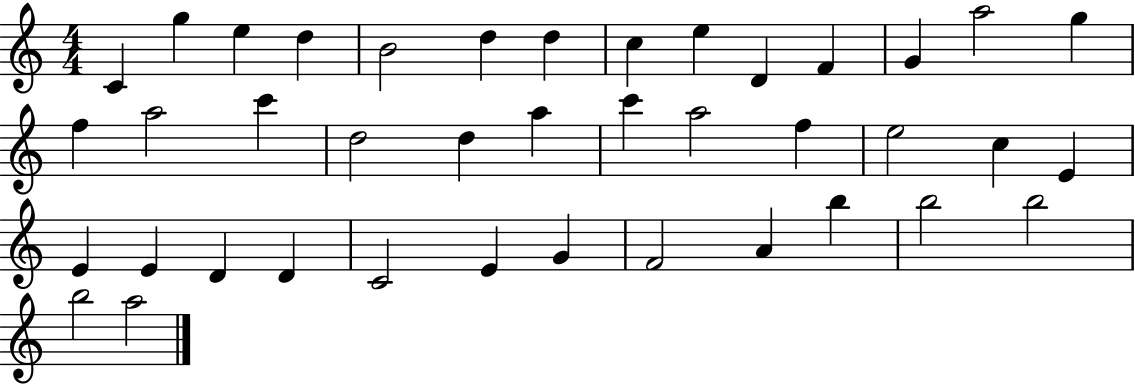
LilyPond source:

{
  \clef treble
  \numericTimeSignature
  \time 4/4
  \key c \major
  c'4 g''4 e''4 d''4 | b'2 d''4 d''4 | c''4 e''4 d'4 f'4 | g'4 a''2 g''4 | \break f''4 a''2 c'''4 | d''2 d''4 a''4 | c'''4 a''2 f''4 | e''2 c''4 e'4 | \break e'4 e'4 d'4 d'4 | c'2 e'4 g'4 | f'2 a'4 b''4 | b''2 b''2 | \break b''2 a''2 | \bar "|."
}